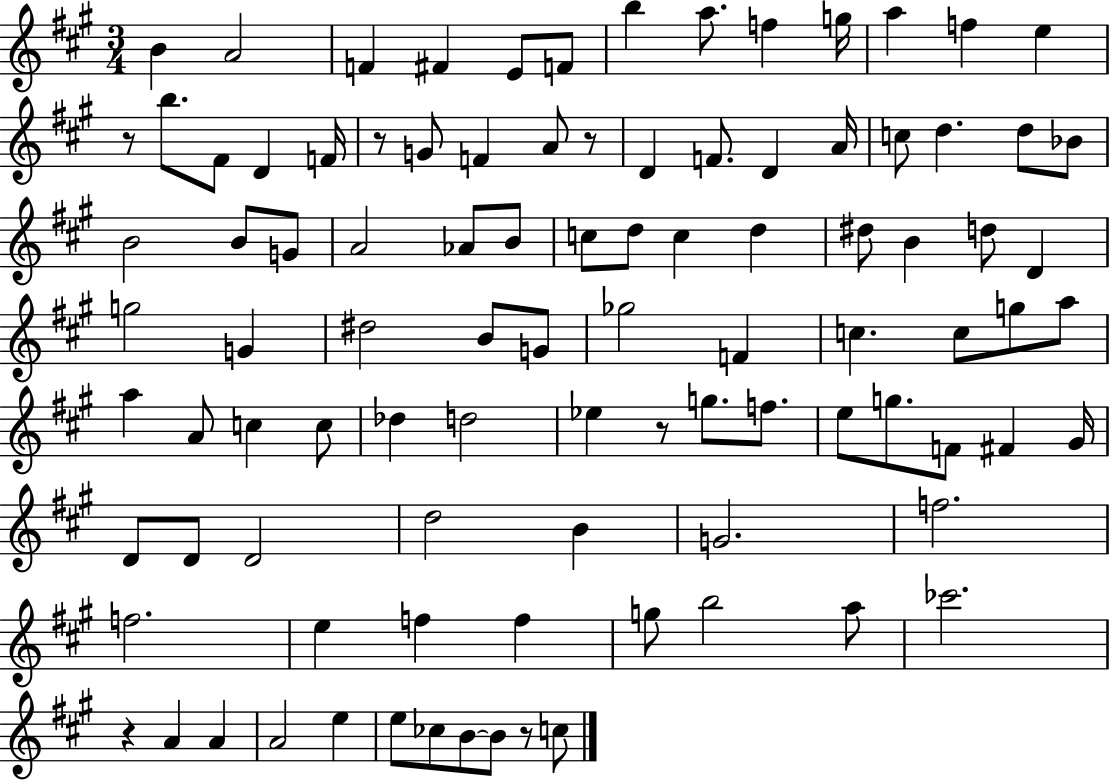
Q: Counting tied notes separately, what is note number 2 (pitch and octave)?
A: A4